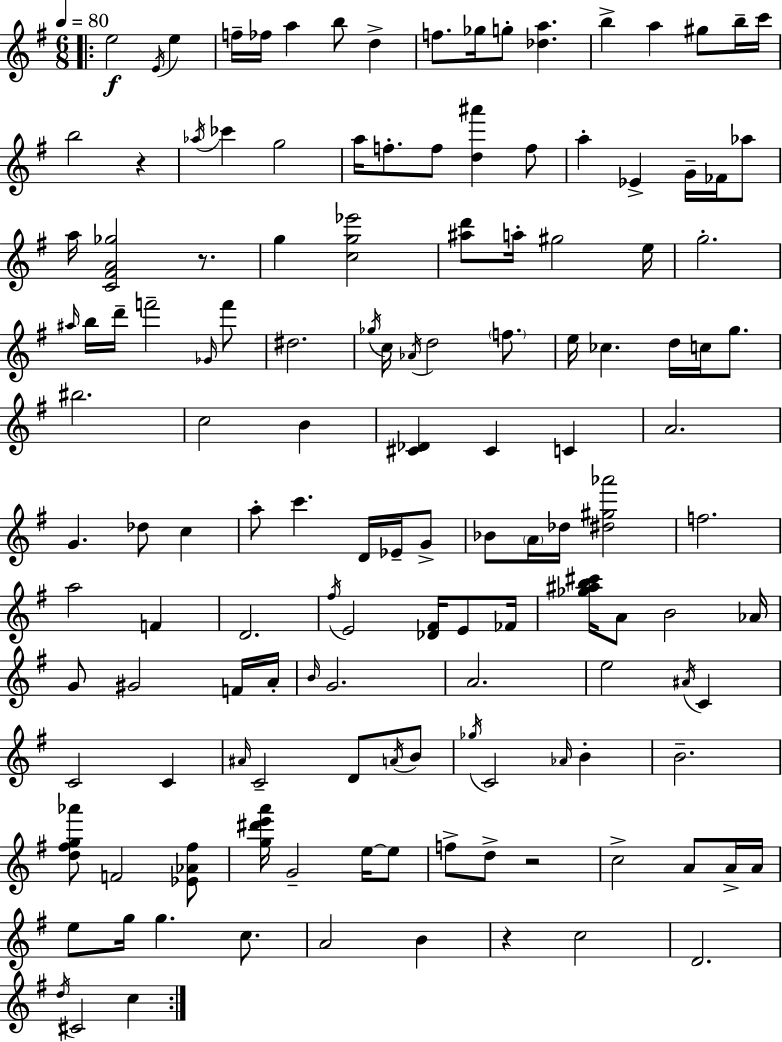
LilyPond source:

{
  \clef treble
  \numericTimeSignature
  \time 6/8
  \key g \major
  \tempo 4 = 80
  \repeat volta 2 { \bar ".|:" e''2\f \acciaccatura { e'16 } e''4 | f''16-- fes''16 a''4 b''8 d''4-> | f''8. ges''16 g''8-. <des'' a''>4. | b''4-> a''4 gis''8 b''16-- c'''16 | \break b''2 r4 | \acciaccatura { aes''16 } ces'''4 g''2 | a''16 f''8.-. f''8 <d'' ais'''>4 f''8 | a''4-. ees'4-> g'16-- fes'16 aes''8 | \break a''16 <c' fis' a' ges''>2 r8. | g''4 <c'' g'' ees'''>2 | <ais'' d'''>8 a''16-. gis''2 e''16 | g''2.-. | \break \grace { ais''16 } b''16 d'''16-- f'''2-- \grace { ges'16 } f'''8 | dis''2. | \acciaccatura { ges''16 } c''16 \acciaccatura { aes'16 } d''2 \parenthesize f''8. | e''16 ces''4. d''16 c''16 g''8. | \break bis''2. | c''2 b'4 | <cis' des'>4 cis'4 c'4 | a'2. | \break g'4. des''8 c''4 | a''8-. c'''4. d'16 ees'16-- g'8-> | bes'8 \parenthesize a'16 des''16 <dis'' gis'' aes'''>2 | f''2. | \break a''2 f'4 | d'2. | \acciaccatura { fis''16 } e'2 <des' fis'>16 e'8 fes'16 | <ges'' ais'' b'' cis'''>16 a'8 b'2 aes'16 | \break g'8 gis'2 f'16 a'16-. | \grace { b'16 } g'2. | a'2. | e''2 \acciaccatura { ais'16 } c'4 | \break c'2 c'4 | \grace { ais'16 } c'2-- d'8 \acciaccatura { a'16 } b'8 | \acciaccatura { ges''16 } c'2 \grace { aes'16 } b'4-. | b'2.-- | \break <d'' fis'' g'' aes'''>8 f'2 <ees' aes' fis''>8 | <g'' dis''' e''' a'''>16 g'2-- e''16~ e''8 | f''8-> d''8-> r2 | c''2-> a'8 a'16-> a'16 | \break e''8 g''16 g''4. c''8. | a'2 b'4 | r4 c''2 | d'2. | \break \acciaccatura { d''16 } cis'2 c''4 | }
}